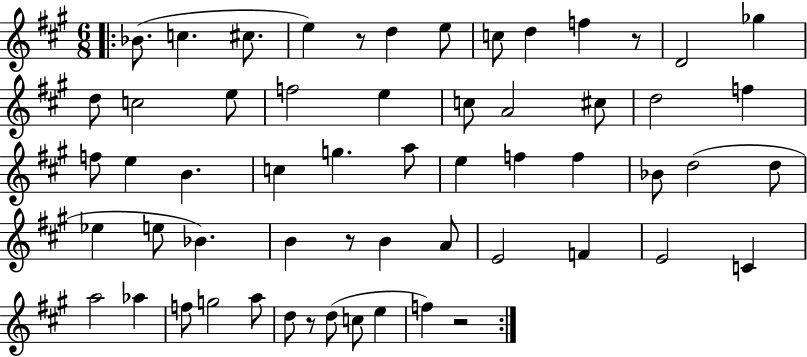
Bb4/e. C5/q. C#5/e. E5/q R/e D5/q E5/e C5/e D5/q F5/q R/e D4/h Gb5/q D5/e C5/h E5/e F5/h E5/q C5/e A4/h C#5/e D5/h F5/q F5/e E5/q B4/q. C5/q G5/q. A5/e E5/q F5/q F5/q Bb4/e D5/h D5/e Eb5/q E5/e Bb4/q. B4/q R/e B4/q A4/e E4/h F4/q E4/h C4/q A5/h Ab5/q F5/e G5/h A5/e D5/e R/e D5/e C5/e E5/q F5/q R/h